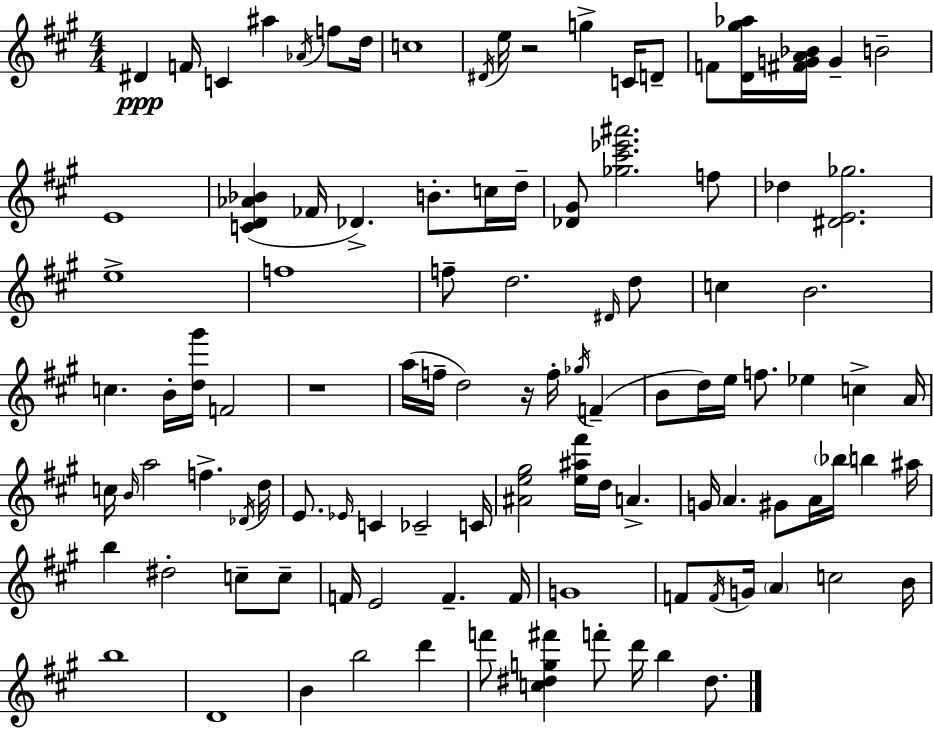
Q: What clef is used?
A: treble